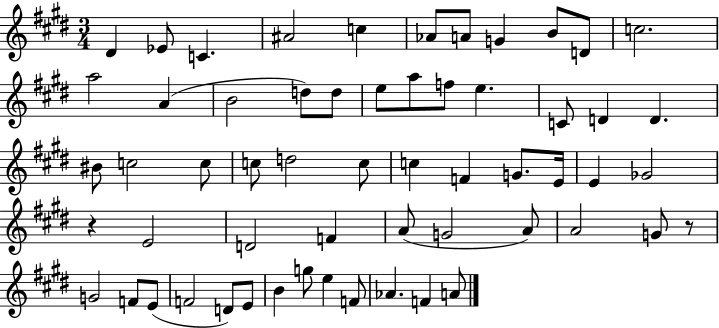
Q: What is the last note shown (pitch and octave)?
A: A4